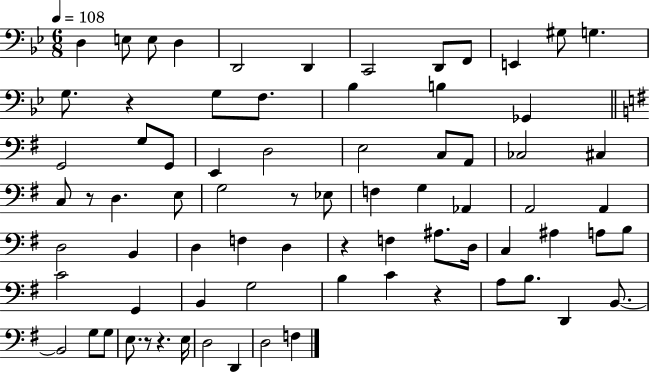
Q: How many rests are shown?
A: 7